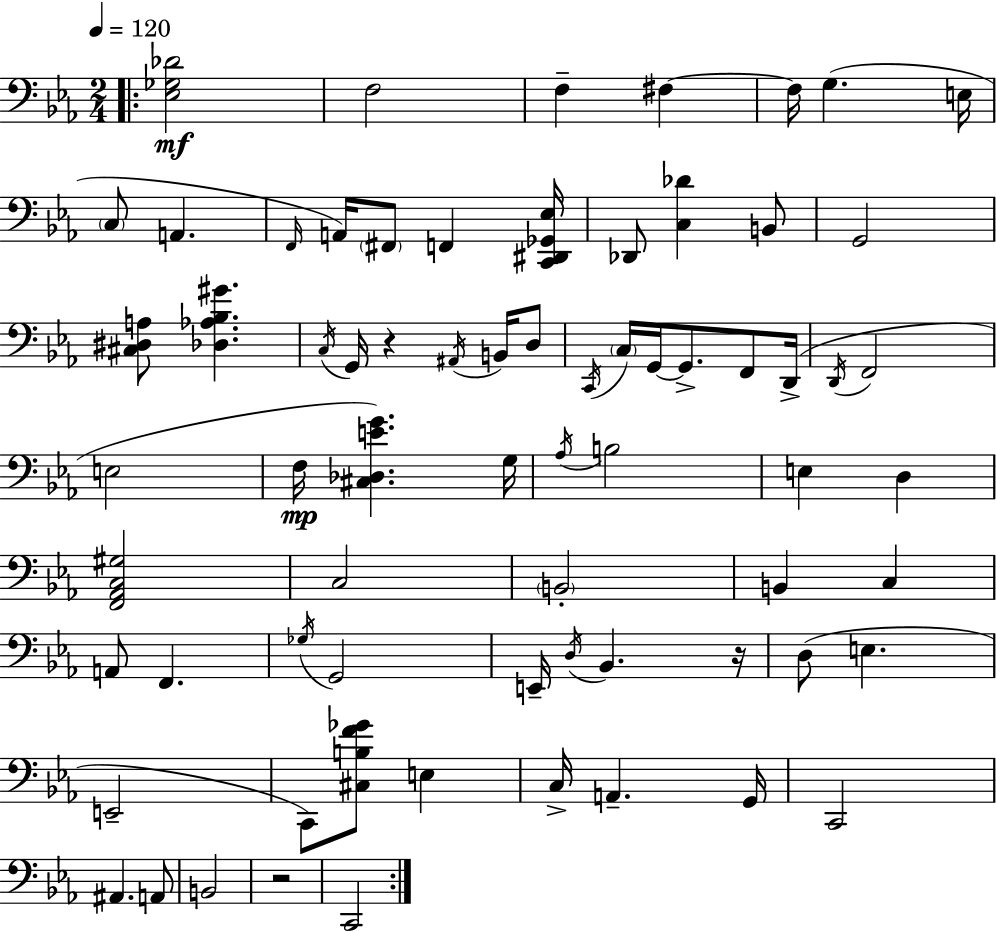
[Eb3,Gb3,Db4]/h F3/h F3/q F#3/q F#3/s G3/q. E3/s C3/e A2/q. {F2/s} A2/s F#2/e F2/q [C2,D#2,Gb2,Eb3]/s Db2/e [C3,Db4]/q B2/e G2/h [C#3,D#3,A3]/e [Db3,Ab3,Bb3,G#4]/q. {C3/s} G2/s R/q {A#2/s} B2/s D3/e {C2/s} C3/s G2/s G2/e. F2/e D2/s {D2/s} F2/h E3/h F3/s [C#3,Db3,E4,G4]/q. G3/s {Ab3/s} B3/h E3/q D3/q [F2,Ab2,C3,G#3]/h C3/h B2/h B2/q C3/q A2/e F2/q. {Gb3/s} G2/h E2/s {D3/s} Bb2/q. R/s D3/e E3/q. E2/h C2/e [C#3,B3,F4,Gb4]/e E3/q C3/s A2/q. G2/s C2/h A#2/q. A2/e B2/h R/h C2/h